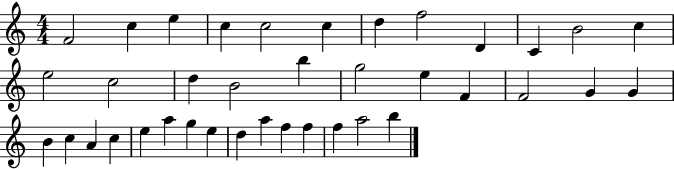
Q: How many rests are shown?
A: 0